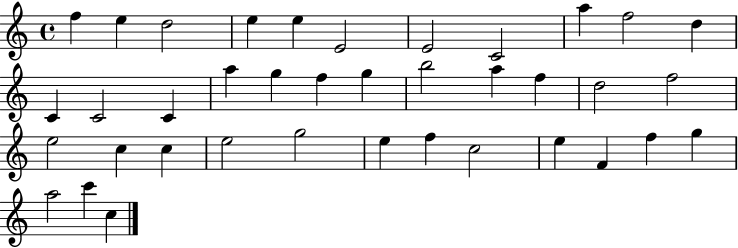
{
  \clef treble
  \time 4/4
  \defaultTimeSignature
  \key c \major
  f''4 e''4 d''2 | e''4 e''4 e'2 | e'2 c'2 | a''4 f''2 d''4 | \break c'4 c'2 c'4 | a''4 g''4 f''4 g''4 | b''2 a''4 f''4 | d''2 f''2 | \break e''2 c''4 c''4 | e''2 g''2 | e''4 f''4 c''2 | e''4 f'4 f''4 g''4 | \break a''2 c'''4 c''4 | \bar "|."
}